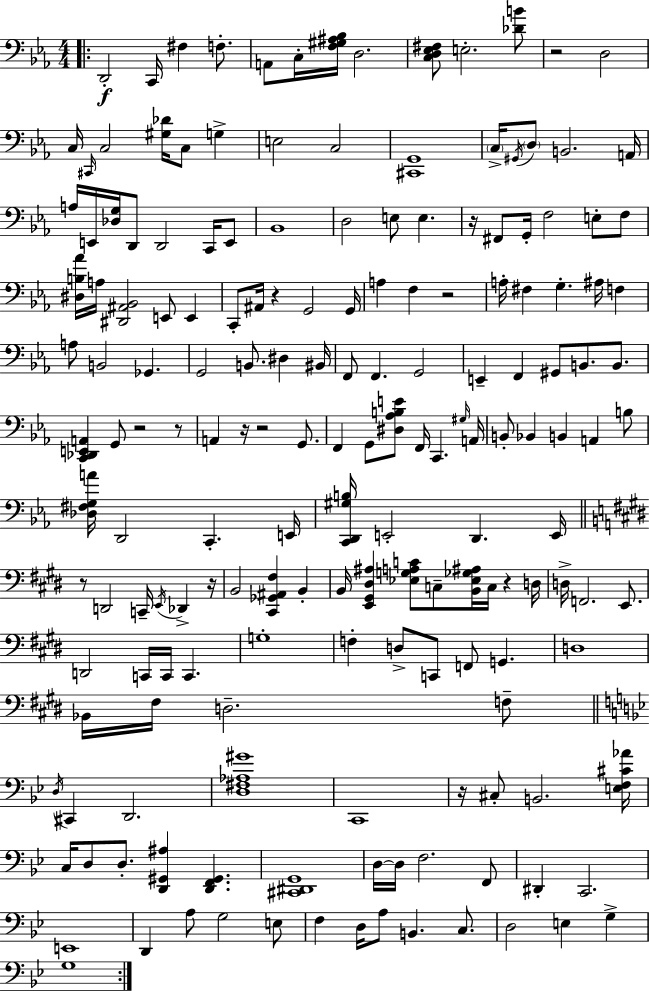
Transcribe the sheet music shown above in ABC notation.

X:1
T:
M:4/4
L:1/8
K:Eb clef=bass
|: !f!.D,,4 C,,/2 ^F,2 .=F,3/2 | =A,, .C,/2 [F,^G,^A,B,]/2 D,6 | [C,D,E,^F,] .=E,6 [_D=B] | z4 D,4 |
C,/2 {^C,,/2} =C,4 [^G,_D]/2 =C, !accent!=G,2 | =E,4 C,4 | [^C,,G,,]8 | !accent!C,/2 {/^G,,/2} D, =B,,6 =A,,/2 |
=A,/2 =E,,/2 [_D,G,]/2 =D,, =D,,4 C,,/2 =E,, | B,,8 | D,4 =E, =E,3 | z/2 ^F,, .G,,/2 =F,4 .=E, =F, |
[^D,=B,A]/2 =A,/2 [^D,,^A,,_B,,]4 =E,, =E,,2 | .C,, ^A,,/2 z2 G,,4 G,,/2 | =A,2 F,2 z4 | .=A,/2 ^F,2 .G,3 ^A,/2 =F,2 |
=A, =B,,4 _G,,3 | G,,4 =B,,3/2 ^D,2 ^B,,/2 | F,, F,,3 G,,4 | !tenuto!=E,,2 F,,2 ^G,, =B,,3/2 =B,,3/2 |
[C,,_D,,=E,,=A,,]2 G,, z4 z | =A,,2 z/2 z4 G,,3/2 | F,,2 G,, [^D,A,=B,=E] F,,/2 C,,3 {^G,/2} =A,,/2 | .=B,, _B,,2 =B,,2 =A,,2 =B, |
[_D,^F,G,=A]/2 =D,,4 .C,,3 =E,,/2 | [C,,D,,^G,=B,]/2 .=E,,4 D,,3 =E,,/2 ||
K:E clef=bass
z =D,,4 !tenuto!=C,,/2 {/E,,/2} !accent!_D,,2 z/2 | B,,4 [C,,_G,,^A,,F,]2 .B,,2 | B,,/2 [E,,G,,D,^A,]2 [_E,=G,=A,=C] !tenuto!=C, [B,,_E,_G,^A,]/2 =C,/2 z2 =D,/2 | !accent!=D,/2 =F,,6 E,,3/2 |
=D,,4 =C,,/2 =C,,/2 =C,,3 | .=G,8 | .=F,2 !accent!=D, =C,, =F,, =G,,3 | =D,8 |
_B,,/2 F,/2 !tenuto!=D,6 !tenuto!=F, ||
K:Bb clef=bass
{/D,/2} ^C,,2 D,,6 | [D,^F,_A,^G]8 | C,,8 | z/2 .^C, =B,,6 [=E,F,^C_A]/2 |
C,/2 D, .D,3/2 [D,,^G,,^A,]2 [D,,F,,^G,,]3 | [^C,,^D,,G,,]8 | D,/2- D,/2 F,6 F,, | .^D,,2 C,,6 |
=E,,8 | D,,2 A, G,4 =E, | F,2 D,/2 A, =B,,3 C,3/2 | D,4 =E,2 !accent!G,2 |
G,8 :|